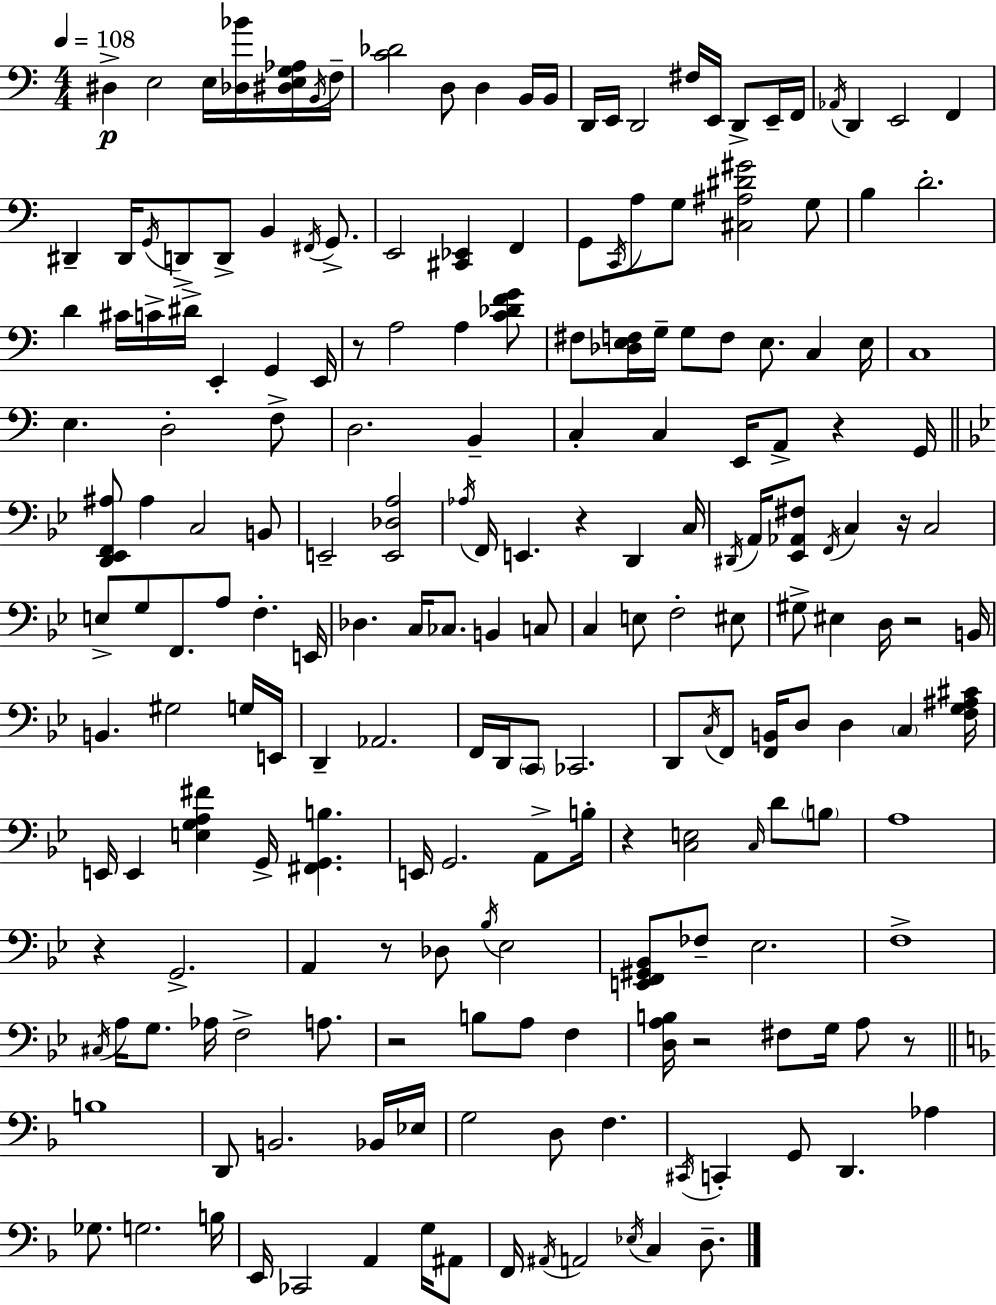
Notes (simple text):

D#3/q E3/h E3/s [Db3,Bb4]/s [D#3,E3,G3,Ab3]/s {B2/s} F3/s [C4,Db4]/h D3/e D3/q B2/s B2/s D2/s E2/s D2/h F#3/s E2/s D2/e E2/s F2/s {Ab2/s} D2/q E2/h F2/q D#2/q D#2/s {G2/s} D2/e D2/e B2/q {F#2/s} G2/e. E2/h [C#2,Eb2]/q F2/q G2/e {C2/s} A3/e G3/e [C#3,A#3,D#4,G#4]/h G3/e B3/q D4/h. D4/q C#4/s C4/s D#4/s E2/q G2/q E2/s R/e A3/h A3/q [C4,Db4,F4,G4]/e F#3/e [Db3,E3,F3]/s G3/s G3/e F3/e E3/e. C3/q E3/s C3/w E3/q. D3/h F3/e D3/h. B2/q C3/q C3/q E2/s A2/e R/q G2/s [D2,Eb2,F2,A#3]/e A#3/q C3/h B2/e E2/h [E2,Db3,A3]/h {Ab3/s} F2/s E2/q. R/q D2/q C3/s {D#2/s} A2/s [Eb2,Ab2,F#3]/e {F2/s} C3/q R/s C3/h E3/e G3/e F2/e. A3/e F3/q. E2/s Db3/q. C3/s Cb3/e. B2/q C3/e C3/q E3/e F3/h E#3/e G#3/e E#3/q D3/s R/h B2/s B2/q. G#3/h G3/s E2/s D2/q Ab2/h. F2/s D2/s C2/e Cb2/h. D2/e {C3/s} F2/e [F2,B2]/s D3/e D3/q C3/q [F3,G3,A#3,C#4]/s E2/s E2/q [E3,G3,A3,F#4]/q G2/s [F#2,G2,B3]/q. E2/s G2/h. A2/e B3/s R/q [C3,E3]/h {C3/s} D4/e B3/e A3/w R/q G2/h. A2/q R/e Db3/e {Bb3/s} Eb3/h [E2,F2,G#2,Bb2]/e Fb3/e Eb3/h. F3/w {C#3/s} A3/s G3/e. Ab3/s F3/h A3/e. R/h B3/e A3/e F3/q [D3,A3,B3]/s R/h F#3/e G3/s A3/e R/e B3/w D2/e B2/h. Bb2/s Eb3/s G3/h D3/e F3/q. {C#2/s} C2/q G2/e D2/q. Ab3/q Gb3/e. G3/h. B3/s E2/s Cb2/h A2/q G3/s A#2/e F2/s {A#2/s} A2/h {Eb3/s} C3/q D3/e.